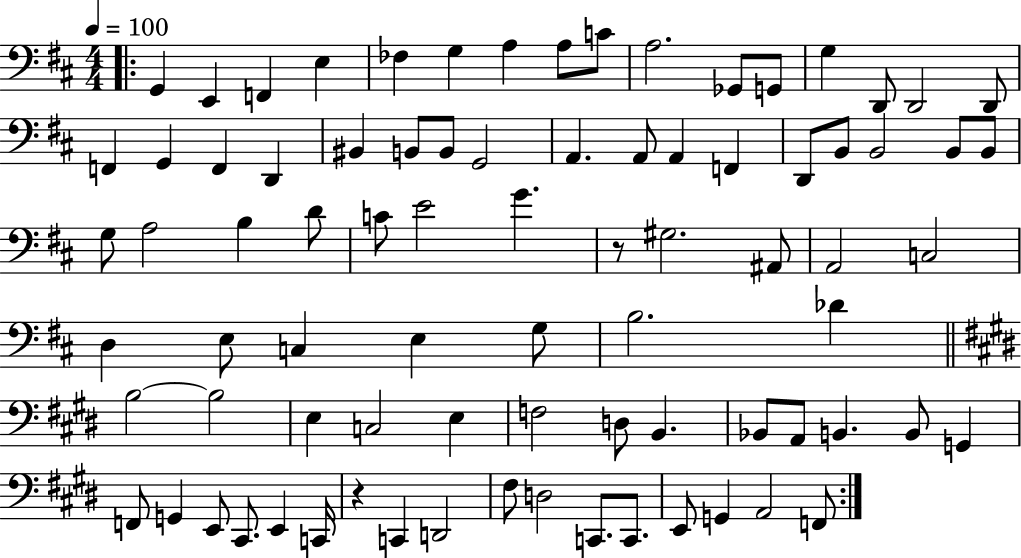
{
  \clef bass
  \numericTimeSignature
  \time 4/4
  \key d \major
  \tempo 4 = 100
  \repeat volta 2 { \bar ".|:" g,4 e,4 f,4 e4 | fes4 g4 a4 a8 c'8 | a2. ges,8 g,8 | g4 d,8 d,2 d,8 | \break f,4 g,4 f,4 d,4 | bis,4 b,8 b,8 g,2 | a,4. a,8 a,4 f,4 | d,8 b,8 b,2 b,8 b,8 | \break g8 a2 b4 d'8 | c'8 e'2 g'4. | r8 gis2. ais,8 | a,2 c2 | \break d4 e8 c4 e4 g8 | b2. des'4 | \bar "||" \break \key e \major b2~ b2 | e4 c2 e4 | f2 d8 b,4. | bes,8 a,8 b,4. b,8 g,4 | \break f,8 g,4 e,8 cis,8. e,4 c,16 | r4 c,4 d,2 | fis8 d2 c,8. c,8. | e,8 g,4 a,2 f,8 | \break }
}